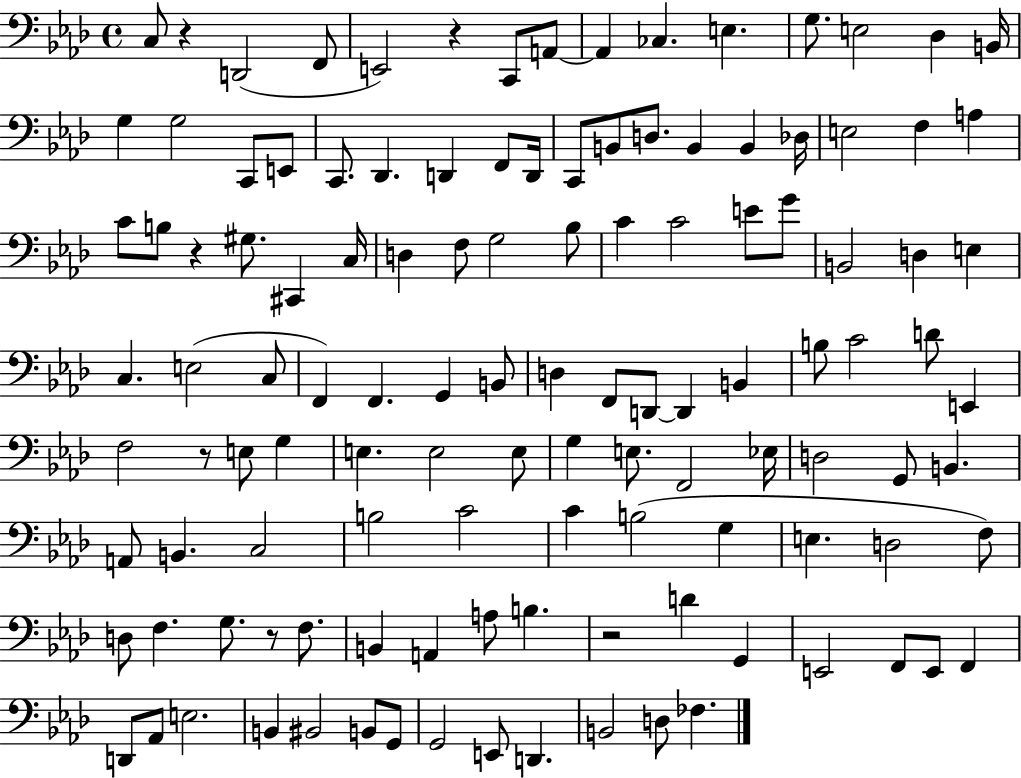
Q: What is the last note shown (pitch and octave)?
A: Fb3